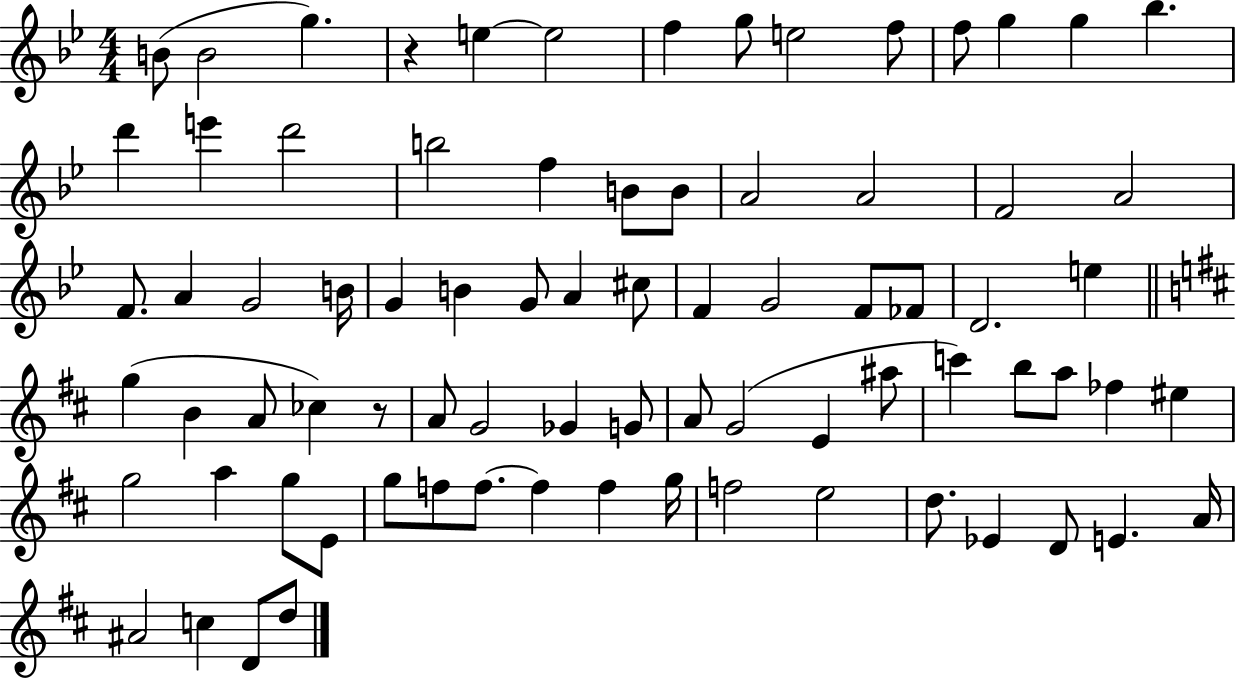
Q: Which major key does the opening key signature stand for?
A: Bb major